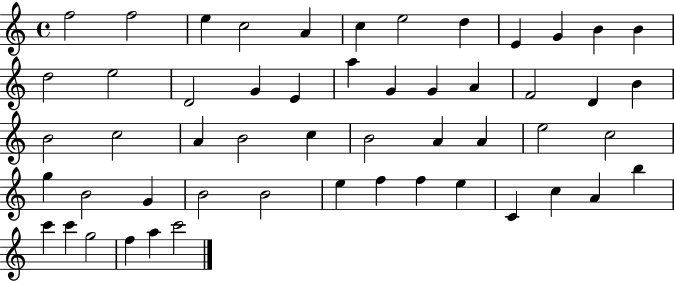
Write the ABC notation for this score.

X:1
T:
M:C
L:1/8
K:C
f4 f4 | e2 c4 A2 | c2 e4 d2 | E2 G2 B2 B2 |
d4 e4 | D4 G2 E2 | a2 G2 G2 A2 | F4 D2 B2 |
B4 c4 | A2 B4 c2 | B4 A2 A2 | e4 c4 |
g2 B4 G2 | B4 B4 | e2 f2 f2 e2 | C2 c2 A2 b2 |
c'2 c'2 g4 | f2 a2 c'4 |]